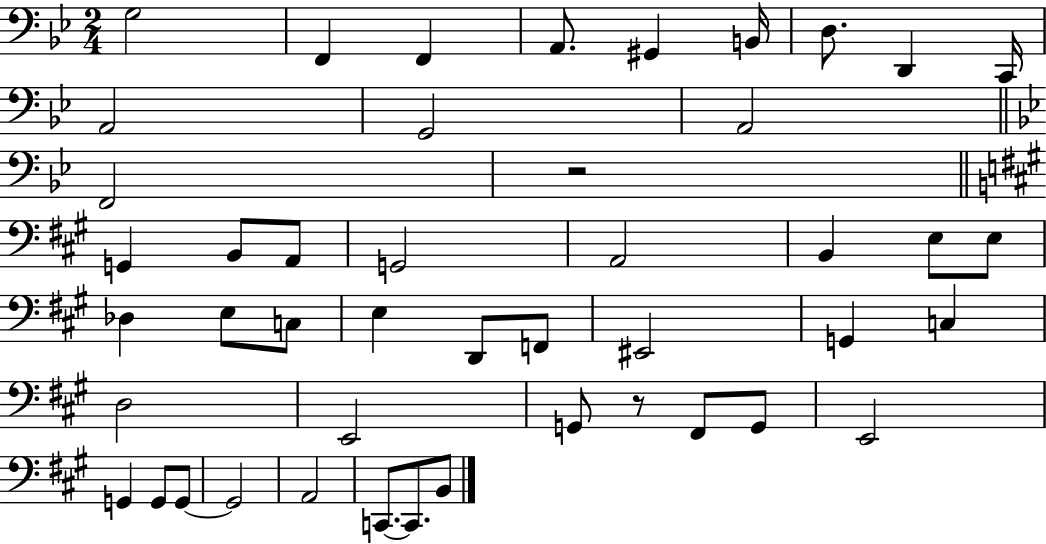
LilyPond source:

{
  \clef bass
  \numericTimeSignature
  \time 2/4
  \key bes \major
  g2 | f,4 f,4 | a,8. gis,4 b,16 | d8. d,4 c,16 | \break a,2 | g,2 | a,2 | \bar "||" \break \key bes \major f,2 | r2 | \bar "||" \break \key a \major g,4 b,8 a,8 | g,2 | a,2 | b,4 e8 e8 | \break des4 e8 c8 | e4 d,8 f,8 | eis,2 | g,4 c4 | \break d2 | e,2 | g,8 r8 fis,8 g,8 | e,2 | \break g,4 g,8 g,8~ | g,2 | a,2 | c,8.~ c,8. b,8 | \break \bar "|."
}